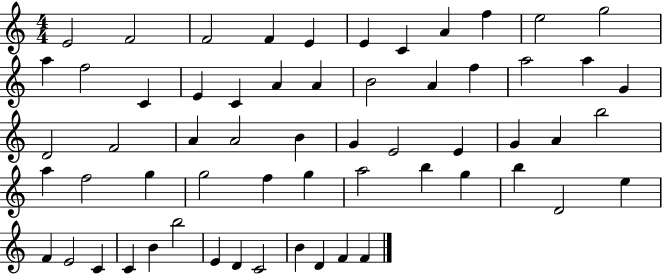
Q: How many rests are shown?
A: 0